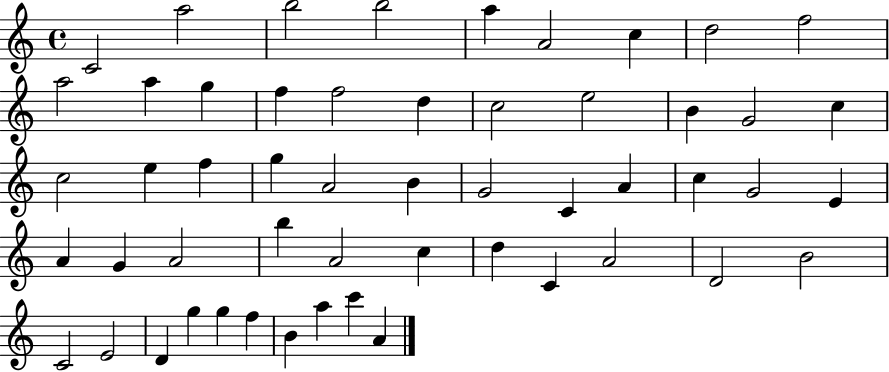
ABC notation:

X:1
T:
M:C
L:1/8
K:C
C4 a4 | b4 b4 | a2 A4 c2 | d4 f4 |
a4 a2 g2 | f2 f4 d2 | c4 e4 | B2 G4 c2 |
c4 e2 f2 | g2 A4 B2 | G4 C2 A2 | c2 G4 E2 |
A2 G2 A4 | b2 A4 c2 | d2 C2 A4 | D4 B4 |
C4 E4 | D2 g2 g2 f2 | B2 a2 c'2 A2 |]